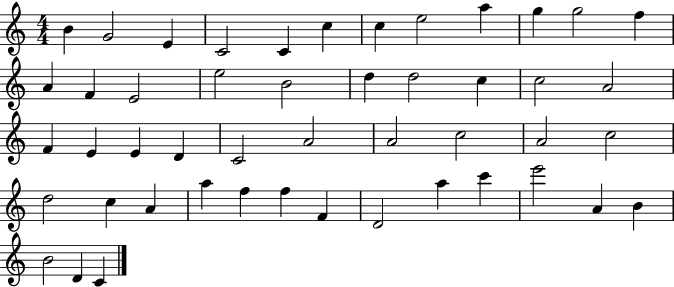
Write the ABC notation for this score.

X:1
T:
M:4/4
L:1/8
K:C
B2 G4 E2 | C4 C2 c2 | c2 e4 a2 | g2 g4 f2 |
A2 F2 E4 | e4 B4 | d2 d4 c2 | c4 A4 |
F2 E2 E2 D2 | C4 A4 | A4 c4 | A4 c4 |
d4 c2 A2 | a2 f2 f2 F2 | D4 a2 c'2 | e'4 A2 B2 |
B4 D2 C2 |]